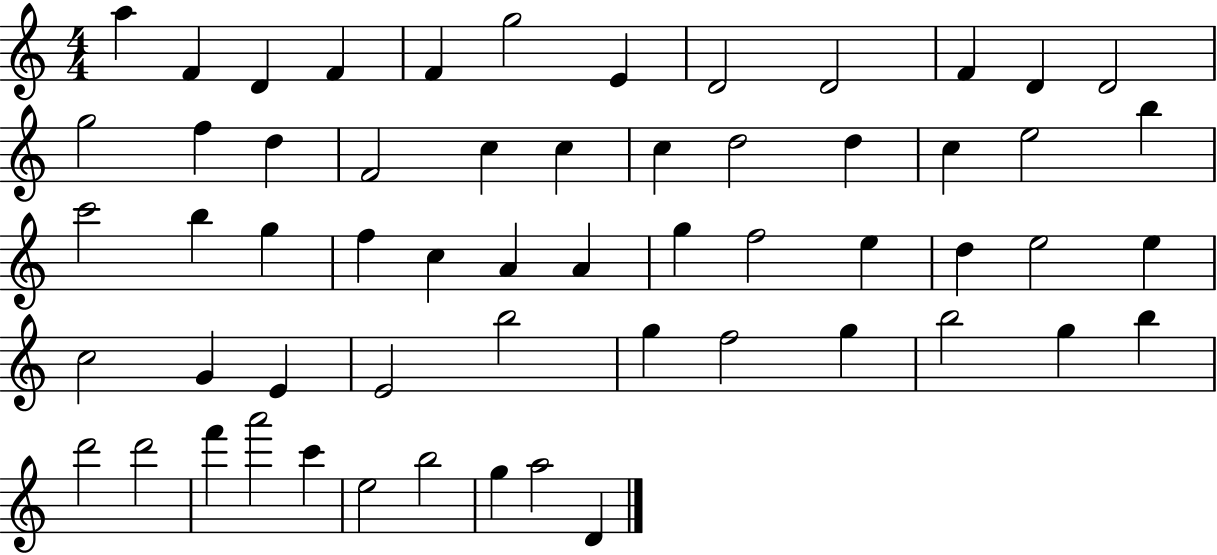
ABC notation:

X:1
T:
M:4/4
L:1/8
K:C
a2 F2 D2 F2 | F2 g4 E2 | D4 D4 | F2 D2 D4 |
g4 f2 d2 | F4 c2 c2 | c2 d4 d2 | c2 e4 b2 |
c'4 b2 g2 | f2 c2 A2 A2 | g2 f4 e2 | d2 e4 e2 |
c4 G2 E2 | E4 b4 | g2 f4 g2 | b4 g2 b2 |
d'4 d'4 | f'2 a'4 c'2 | e4 b4 | g2 a4 D2 |]